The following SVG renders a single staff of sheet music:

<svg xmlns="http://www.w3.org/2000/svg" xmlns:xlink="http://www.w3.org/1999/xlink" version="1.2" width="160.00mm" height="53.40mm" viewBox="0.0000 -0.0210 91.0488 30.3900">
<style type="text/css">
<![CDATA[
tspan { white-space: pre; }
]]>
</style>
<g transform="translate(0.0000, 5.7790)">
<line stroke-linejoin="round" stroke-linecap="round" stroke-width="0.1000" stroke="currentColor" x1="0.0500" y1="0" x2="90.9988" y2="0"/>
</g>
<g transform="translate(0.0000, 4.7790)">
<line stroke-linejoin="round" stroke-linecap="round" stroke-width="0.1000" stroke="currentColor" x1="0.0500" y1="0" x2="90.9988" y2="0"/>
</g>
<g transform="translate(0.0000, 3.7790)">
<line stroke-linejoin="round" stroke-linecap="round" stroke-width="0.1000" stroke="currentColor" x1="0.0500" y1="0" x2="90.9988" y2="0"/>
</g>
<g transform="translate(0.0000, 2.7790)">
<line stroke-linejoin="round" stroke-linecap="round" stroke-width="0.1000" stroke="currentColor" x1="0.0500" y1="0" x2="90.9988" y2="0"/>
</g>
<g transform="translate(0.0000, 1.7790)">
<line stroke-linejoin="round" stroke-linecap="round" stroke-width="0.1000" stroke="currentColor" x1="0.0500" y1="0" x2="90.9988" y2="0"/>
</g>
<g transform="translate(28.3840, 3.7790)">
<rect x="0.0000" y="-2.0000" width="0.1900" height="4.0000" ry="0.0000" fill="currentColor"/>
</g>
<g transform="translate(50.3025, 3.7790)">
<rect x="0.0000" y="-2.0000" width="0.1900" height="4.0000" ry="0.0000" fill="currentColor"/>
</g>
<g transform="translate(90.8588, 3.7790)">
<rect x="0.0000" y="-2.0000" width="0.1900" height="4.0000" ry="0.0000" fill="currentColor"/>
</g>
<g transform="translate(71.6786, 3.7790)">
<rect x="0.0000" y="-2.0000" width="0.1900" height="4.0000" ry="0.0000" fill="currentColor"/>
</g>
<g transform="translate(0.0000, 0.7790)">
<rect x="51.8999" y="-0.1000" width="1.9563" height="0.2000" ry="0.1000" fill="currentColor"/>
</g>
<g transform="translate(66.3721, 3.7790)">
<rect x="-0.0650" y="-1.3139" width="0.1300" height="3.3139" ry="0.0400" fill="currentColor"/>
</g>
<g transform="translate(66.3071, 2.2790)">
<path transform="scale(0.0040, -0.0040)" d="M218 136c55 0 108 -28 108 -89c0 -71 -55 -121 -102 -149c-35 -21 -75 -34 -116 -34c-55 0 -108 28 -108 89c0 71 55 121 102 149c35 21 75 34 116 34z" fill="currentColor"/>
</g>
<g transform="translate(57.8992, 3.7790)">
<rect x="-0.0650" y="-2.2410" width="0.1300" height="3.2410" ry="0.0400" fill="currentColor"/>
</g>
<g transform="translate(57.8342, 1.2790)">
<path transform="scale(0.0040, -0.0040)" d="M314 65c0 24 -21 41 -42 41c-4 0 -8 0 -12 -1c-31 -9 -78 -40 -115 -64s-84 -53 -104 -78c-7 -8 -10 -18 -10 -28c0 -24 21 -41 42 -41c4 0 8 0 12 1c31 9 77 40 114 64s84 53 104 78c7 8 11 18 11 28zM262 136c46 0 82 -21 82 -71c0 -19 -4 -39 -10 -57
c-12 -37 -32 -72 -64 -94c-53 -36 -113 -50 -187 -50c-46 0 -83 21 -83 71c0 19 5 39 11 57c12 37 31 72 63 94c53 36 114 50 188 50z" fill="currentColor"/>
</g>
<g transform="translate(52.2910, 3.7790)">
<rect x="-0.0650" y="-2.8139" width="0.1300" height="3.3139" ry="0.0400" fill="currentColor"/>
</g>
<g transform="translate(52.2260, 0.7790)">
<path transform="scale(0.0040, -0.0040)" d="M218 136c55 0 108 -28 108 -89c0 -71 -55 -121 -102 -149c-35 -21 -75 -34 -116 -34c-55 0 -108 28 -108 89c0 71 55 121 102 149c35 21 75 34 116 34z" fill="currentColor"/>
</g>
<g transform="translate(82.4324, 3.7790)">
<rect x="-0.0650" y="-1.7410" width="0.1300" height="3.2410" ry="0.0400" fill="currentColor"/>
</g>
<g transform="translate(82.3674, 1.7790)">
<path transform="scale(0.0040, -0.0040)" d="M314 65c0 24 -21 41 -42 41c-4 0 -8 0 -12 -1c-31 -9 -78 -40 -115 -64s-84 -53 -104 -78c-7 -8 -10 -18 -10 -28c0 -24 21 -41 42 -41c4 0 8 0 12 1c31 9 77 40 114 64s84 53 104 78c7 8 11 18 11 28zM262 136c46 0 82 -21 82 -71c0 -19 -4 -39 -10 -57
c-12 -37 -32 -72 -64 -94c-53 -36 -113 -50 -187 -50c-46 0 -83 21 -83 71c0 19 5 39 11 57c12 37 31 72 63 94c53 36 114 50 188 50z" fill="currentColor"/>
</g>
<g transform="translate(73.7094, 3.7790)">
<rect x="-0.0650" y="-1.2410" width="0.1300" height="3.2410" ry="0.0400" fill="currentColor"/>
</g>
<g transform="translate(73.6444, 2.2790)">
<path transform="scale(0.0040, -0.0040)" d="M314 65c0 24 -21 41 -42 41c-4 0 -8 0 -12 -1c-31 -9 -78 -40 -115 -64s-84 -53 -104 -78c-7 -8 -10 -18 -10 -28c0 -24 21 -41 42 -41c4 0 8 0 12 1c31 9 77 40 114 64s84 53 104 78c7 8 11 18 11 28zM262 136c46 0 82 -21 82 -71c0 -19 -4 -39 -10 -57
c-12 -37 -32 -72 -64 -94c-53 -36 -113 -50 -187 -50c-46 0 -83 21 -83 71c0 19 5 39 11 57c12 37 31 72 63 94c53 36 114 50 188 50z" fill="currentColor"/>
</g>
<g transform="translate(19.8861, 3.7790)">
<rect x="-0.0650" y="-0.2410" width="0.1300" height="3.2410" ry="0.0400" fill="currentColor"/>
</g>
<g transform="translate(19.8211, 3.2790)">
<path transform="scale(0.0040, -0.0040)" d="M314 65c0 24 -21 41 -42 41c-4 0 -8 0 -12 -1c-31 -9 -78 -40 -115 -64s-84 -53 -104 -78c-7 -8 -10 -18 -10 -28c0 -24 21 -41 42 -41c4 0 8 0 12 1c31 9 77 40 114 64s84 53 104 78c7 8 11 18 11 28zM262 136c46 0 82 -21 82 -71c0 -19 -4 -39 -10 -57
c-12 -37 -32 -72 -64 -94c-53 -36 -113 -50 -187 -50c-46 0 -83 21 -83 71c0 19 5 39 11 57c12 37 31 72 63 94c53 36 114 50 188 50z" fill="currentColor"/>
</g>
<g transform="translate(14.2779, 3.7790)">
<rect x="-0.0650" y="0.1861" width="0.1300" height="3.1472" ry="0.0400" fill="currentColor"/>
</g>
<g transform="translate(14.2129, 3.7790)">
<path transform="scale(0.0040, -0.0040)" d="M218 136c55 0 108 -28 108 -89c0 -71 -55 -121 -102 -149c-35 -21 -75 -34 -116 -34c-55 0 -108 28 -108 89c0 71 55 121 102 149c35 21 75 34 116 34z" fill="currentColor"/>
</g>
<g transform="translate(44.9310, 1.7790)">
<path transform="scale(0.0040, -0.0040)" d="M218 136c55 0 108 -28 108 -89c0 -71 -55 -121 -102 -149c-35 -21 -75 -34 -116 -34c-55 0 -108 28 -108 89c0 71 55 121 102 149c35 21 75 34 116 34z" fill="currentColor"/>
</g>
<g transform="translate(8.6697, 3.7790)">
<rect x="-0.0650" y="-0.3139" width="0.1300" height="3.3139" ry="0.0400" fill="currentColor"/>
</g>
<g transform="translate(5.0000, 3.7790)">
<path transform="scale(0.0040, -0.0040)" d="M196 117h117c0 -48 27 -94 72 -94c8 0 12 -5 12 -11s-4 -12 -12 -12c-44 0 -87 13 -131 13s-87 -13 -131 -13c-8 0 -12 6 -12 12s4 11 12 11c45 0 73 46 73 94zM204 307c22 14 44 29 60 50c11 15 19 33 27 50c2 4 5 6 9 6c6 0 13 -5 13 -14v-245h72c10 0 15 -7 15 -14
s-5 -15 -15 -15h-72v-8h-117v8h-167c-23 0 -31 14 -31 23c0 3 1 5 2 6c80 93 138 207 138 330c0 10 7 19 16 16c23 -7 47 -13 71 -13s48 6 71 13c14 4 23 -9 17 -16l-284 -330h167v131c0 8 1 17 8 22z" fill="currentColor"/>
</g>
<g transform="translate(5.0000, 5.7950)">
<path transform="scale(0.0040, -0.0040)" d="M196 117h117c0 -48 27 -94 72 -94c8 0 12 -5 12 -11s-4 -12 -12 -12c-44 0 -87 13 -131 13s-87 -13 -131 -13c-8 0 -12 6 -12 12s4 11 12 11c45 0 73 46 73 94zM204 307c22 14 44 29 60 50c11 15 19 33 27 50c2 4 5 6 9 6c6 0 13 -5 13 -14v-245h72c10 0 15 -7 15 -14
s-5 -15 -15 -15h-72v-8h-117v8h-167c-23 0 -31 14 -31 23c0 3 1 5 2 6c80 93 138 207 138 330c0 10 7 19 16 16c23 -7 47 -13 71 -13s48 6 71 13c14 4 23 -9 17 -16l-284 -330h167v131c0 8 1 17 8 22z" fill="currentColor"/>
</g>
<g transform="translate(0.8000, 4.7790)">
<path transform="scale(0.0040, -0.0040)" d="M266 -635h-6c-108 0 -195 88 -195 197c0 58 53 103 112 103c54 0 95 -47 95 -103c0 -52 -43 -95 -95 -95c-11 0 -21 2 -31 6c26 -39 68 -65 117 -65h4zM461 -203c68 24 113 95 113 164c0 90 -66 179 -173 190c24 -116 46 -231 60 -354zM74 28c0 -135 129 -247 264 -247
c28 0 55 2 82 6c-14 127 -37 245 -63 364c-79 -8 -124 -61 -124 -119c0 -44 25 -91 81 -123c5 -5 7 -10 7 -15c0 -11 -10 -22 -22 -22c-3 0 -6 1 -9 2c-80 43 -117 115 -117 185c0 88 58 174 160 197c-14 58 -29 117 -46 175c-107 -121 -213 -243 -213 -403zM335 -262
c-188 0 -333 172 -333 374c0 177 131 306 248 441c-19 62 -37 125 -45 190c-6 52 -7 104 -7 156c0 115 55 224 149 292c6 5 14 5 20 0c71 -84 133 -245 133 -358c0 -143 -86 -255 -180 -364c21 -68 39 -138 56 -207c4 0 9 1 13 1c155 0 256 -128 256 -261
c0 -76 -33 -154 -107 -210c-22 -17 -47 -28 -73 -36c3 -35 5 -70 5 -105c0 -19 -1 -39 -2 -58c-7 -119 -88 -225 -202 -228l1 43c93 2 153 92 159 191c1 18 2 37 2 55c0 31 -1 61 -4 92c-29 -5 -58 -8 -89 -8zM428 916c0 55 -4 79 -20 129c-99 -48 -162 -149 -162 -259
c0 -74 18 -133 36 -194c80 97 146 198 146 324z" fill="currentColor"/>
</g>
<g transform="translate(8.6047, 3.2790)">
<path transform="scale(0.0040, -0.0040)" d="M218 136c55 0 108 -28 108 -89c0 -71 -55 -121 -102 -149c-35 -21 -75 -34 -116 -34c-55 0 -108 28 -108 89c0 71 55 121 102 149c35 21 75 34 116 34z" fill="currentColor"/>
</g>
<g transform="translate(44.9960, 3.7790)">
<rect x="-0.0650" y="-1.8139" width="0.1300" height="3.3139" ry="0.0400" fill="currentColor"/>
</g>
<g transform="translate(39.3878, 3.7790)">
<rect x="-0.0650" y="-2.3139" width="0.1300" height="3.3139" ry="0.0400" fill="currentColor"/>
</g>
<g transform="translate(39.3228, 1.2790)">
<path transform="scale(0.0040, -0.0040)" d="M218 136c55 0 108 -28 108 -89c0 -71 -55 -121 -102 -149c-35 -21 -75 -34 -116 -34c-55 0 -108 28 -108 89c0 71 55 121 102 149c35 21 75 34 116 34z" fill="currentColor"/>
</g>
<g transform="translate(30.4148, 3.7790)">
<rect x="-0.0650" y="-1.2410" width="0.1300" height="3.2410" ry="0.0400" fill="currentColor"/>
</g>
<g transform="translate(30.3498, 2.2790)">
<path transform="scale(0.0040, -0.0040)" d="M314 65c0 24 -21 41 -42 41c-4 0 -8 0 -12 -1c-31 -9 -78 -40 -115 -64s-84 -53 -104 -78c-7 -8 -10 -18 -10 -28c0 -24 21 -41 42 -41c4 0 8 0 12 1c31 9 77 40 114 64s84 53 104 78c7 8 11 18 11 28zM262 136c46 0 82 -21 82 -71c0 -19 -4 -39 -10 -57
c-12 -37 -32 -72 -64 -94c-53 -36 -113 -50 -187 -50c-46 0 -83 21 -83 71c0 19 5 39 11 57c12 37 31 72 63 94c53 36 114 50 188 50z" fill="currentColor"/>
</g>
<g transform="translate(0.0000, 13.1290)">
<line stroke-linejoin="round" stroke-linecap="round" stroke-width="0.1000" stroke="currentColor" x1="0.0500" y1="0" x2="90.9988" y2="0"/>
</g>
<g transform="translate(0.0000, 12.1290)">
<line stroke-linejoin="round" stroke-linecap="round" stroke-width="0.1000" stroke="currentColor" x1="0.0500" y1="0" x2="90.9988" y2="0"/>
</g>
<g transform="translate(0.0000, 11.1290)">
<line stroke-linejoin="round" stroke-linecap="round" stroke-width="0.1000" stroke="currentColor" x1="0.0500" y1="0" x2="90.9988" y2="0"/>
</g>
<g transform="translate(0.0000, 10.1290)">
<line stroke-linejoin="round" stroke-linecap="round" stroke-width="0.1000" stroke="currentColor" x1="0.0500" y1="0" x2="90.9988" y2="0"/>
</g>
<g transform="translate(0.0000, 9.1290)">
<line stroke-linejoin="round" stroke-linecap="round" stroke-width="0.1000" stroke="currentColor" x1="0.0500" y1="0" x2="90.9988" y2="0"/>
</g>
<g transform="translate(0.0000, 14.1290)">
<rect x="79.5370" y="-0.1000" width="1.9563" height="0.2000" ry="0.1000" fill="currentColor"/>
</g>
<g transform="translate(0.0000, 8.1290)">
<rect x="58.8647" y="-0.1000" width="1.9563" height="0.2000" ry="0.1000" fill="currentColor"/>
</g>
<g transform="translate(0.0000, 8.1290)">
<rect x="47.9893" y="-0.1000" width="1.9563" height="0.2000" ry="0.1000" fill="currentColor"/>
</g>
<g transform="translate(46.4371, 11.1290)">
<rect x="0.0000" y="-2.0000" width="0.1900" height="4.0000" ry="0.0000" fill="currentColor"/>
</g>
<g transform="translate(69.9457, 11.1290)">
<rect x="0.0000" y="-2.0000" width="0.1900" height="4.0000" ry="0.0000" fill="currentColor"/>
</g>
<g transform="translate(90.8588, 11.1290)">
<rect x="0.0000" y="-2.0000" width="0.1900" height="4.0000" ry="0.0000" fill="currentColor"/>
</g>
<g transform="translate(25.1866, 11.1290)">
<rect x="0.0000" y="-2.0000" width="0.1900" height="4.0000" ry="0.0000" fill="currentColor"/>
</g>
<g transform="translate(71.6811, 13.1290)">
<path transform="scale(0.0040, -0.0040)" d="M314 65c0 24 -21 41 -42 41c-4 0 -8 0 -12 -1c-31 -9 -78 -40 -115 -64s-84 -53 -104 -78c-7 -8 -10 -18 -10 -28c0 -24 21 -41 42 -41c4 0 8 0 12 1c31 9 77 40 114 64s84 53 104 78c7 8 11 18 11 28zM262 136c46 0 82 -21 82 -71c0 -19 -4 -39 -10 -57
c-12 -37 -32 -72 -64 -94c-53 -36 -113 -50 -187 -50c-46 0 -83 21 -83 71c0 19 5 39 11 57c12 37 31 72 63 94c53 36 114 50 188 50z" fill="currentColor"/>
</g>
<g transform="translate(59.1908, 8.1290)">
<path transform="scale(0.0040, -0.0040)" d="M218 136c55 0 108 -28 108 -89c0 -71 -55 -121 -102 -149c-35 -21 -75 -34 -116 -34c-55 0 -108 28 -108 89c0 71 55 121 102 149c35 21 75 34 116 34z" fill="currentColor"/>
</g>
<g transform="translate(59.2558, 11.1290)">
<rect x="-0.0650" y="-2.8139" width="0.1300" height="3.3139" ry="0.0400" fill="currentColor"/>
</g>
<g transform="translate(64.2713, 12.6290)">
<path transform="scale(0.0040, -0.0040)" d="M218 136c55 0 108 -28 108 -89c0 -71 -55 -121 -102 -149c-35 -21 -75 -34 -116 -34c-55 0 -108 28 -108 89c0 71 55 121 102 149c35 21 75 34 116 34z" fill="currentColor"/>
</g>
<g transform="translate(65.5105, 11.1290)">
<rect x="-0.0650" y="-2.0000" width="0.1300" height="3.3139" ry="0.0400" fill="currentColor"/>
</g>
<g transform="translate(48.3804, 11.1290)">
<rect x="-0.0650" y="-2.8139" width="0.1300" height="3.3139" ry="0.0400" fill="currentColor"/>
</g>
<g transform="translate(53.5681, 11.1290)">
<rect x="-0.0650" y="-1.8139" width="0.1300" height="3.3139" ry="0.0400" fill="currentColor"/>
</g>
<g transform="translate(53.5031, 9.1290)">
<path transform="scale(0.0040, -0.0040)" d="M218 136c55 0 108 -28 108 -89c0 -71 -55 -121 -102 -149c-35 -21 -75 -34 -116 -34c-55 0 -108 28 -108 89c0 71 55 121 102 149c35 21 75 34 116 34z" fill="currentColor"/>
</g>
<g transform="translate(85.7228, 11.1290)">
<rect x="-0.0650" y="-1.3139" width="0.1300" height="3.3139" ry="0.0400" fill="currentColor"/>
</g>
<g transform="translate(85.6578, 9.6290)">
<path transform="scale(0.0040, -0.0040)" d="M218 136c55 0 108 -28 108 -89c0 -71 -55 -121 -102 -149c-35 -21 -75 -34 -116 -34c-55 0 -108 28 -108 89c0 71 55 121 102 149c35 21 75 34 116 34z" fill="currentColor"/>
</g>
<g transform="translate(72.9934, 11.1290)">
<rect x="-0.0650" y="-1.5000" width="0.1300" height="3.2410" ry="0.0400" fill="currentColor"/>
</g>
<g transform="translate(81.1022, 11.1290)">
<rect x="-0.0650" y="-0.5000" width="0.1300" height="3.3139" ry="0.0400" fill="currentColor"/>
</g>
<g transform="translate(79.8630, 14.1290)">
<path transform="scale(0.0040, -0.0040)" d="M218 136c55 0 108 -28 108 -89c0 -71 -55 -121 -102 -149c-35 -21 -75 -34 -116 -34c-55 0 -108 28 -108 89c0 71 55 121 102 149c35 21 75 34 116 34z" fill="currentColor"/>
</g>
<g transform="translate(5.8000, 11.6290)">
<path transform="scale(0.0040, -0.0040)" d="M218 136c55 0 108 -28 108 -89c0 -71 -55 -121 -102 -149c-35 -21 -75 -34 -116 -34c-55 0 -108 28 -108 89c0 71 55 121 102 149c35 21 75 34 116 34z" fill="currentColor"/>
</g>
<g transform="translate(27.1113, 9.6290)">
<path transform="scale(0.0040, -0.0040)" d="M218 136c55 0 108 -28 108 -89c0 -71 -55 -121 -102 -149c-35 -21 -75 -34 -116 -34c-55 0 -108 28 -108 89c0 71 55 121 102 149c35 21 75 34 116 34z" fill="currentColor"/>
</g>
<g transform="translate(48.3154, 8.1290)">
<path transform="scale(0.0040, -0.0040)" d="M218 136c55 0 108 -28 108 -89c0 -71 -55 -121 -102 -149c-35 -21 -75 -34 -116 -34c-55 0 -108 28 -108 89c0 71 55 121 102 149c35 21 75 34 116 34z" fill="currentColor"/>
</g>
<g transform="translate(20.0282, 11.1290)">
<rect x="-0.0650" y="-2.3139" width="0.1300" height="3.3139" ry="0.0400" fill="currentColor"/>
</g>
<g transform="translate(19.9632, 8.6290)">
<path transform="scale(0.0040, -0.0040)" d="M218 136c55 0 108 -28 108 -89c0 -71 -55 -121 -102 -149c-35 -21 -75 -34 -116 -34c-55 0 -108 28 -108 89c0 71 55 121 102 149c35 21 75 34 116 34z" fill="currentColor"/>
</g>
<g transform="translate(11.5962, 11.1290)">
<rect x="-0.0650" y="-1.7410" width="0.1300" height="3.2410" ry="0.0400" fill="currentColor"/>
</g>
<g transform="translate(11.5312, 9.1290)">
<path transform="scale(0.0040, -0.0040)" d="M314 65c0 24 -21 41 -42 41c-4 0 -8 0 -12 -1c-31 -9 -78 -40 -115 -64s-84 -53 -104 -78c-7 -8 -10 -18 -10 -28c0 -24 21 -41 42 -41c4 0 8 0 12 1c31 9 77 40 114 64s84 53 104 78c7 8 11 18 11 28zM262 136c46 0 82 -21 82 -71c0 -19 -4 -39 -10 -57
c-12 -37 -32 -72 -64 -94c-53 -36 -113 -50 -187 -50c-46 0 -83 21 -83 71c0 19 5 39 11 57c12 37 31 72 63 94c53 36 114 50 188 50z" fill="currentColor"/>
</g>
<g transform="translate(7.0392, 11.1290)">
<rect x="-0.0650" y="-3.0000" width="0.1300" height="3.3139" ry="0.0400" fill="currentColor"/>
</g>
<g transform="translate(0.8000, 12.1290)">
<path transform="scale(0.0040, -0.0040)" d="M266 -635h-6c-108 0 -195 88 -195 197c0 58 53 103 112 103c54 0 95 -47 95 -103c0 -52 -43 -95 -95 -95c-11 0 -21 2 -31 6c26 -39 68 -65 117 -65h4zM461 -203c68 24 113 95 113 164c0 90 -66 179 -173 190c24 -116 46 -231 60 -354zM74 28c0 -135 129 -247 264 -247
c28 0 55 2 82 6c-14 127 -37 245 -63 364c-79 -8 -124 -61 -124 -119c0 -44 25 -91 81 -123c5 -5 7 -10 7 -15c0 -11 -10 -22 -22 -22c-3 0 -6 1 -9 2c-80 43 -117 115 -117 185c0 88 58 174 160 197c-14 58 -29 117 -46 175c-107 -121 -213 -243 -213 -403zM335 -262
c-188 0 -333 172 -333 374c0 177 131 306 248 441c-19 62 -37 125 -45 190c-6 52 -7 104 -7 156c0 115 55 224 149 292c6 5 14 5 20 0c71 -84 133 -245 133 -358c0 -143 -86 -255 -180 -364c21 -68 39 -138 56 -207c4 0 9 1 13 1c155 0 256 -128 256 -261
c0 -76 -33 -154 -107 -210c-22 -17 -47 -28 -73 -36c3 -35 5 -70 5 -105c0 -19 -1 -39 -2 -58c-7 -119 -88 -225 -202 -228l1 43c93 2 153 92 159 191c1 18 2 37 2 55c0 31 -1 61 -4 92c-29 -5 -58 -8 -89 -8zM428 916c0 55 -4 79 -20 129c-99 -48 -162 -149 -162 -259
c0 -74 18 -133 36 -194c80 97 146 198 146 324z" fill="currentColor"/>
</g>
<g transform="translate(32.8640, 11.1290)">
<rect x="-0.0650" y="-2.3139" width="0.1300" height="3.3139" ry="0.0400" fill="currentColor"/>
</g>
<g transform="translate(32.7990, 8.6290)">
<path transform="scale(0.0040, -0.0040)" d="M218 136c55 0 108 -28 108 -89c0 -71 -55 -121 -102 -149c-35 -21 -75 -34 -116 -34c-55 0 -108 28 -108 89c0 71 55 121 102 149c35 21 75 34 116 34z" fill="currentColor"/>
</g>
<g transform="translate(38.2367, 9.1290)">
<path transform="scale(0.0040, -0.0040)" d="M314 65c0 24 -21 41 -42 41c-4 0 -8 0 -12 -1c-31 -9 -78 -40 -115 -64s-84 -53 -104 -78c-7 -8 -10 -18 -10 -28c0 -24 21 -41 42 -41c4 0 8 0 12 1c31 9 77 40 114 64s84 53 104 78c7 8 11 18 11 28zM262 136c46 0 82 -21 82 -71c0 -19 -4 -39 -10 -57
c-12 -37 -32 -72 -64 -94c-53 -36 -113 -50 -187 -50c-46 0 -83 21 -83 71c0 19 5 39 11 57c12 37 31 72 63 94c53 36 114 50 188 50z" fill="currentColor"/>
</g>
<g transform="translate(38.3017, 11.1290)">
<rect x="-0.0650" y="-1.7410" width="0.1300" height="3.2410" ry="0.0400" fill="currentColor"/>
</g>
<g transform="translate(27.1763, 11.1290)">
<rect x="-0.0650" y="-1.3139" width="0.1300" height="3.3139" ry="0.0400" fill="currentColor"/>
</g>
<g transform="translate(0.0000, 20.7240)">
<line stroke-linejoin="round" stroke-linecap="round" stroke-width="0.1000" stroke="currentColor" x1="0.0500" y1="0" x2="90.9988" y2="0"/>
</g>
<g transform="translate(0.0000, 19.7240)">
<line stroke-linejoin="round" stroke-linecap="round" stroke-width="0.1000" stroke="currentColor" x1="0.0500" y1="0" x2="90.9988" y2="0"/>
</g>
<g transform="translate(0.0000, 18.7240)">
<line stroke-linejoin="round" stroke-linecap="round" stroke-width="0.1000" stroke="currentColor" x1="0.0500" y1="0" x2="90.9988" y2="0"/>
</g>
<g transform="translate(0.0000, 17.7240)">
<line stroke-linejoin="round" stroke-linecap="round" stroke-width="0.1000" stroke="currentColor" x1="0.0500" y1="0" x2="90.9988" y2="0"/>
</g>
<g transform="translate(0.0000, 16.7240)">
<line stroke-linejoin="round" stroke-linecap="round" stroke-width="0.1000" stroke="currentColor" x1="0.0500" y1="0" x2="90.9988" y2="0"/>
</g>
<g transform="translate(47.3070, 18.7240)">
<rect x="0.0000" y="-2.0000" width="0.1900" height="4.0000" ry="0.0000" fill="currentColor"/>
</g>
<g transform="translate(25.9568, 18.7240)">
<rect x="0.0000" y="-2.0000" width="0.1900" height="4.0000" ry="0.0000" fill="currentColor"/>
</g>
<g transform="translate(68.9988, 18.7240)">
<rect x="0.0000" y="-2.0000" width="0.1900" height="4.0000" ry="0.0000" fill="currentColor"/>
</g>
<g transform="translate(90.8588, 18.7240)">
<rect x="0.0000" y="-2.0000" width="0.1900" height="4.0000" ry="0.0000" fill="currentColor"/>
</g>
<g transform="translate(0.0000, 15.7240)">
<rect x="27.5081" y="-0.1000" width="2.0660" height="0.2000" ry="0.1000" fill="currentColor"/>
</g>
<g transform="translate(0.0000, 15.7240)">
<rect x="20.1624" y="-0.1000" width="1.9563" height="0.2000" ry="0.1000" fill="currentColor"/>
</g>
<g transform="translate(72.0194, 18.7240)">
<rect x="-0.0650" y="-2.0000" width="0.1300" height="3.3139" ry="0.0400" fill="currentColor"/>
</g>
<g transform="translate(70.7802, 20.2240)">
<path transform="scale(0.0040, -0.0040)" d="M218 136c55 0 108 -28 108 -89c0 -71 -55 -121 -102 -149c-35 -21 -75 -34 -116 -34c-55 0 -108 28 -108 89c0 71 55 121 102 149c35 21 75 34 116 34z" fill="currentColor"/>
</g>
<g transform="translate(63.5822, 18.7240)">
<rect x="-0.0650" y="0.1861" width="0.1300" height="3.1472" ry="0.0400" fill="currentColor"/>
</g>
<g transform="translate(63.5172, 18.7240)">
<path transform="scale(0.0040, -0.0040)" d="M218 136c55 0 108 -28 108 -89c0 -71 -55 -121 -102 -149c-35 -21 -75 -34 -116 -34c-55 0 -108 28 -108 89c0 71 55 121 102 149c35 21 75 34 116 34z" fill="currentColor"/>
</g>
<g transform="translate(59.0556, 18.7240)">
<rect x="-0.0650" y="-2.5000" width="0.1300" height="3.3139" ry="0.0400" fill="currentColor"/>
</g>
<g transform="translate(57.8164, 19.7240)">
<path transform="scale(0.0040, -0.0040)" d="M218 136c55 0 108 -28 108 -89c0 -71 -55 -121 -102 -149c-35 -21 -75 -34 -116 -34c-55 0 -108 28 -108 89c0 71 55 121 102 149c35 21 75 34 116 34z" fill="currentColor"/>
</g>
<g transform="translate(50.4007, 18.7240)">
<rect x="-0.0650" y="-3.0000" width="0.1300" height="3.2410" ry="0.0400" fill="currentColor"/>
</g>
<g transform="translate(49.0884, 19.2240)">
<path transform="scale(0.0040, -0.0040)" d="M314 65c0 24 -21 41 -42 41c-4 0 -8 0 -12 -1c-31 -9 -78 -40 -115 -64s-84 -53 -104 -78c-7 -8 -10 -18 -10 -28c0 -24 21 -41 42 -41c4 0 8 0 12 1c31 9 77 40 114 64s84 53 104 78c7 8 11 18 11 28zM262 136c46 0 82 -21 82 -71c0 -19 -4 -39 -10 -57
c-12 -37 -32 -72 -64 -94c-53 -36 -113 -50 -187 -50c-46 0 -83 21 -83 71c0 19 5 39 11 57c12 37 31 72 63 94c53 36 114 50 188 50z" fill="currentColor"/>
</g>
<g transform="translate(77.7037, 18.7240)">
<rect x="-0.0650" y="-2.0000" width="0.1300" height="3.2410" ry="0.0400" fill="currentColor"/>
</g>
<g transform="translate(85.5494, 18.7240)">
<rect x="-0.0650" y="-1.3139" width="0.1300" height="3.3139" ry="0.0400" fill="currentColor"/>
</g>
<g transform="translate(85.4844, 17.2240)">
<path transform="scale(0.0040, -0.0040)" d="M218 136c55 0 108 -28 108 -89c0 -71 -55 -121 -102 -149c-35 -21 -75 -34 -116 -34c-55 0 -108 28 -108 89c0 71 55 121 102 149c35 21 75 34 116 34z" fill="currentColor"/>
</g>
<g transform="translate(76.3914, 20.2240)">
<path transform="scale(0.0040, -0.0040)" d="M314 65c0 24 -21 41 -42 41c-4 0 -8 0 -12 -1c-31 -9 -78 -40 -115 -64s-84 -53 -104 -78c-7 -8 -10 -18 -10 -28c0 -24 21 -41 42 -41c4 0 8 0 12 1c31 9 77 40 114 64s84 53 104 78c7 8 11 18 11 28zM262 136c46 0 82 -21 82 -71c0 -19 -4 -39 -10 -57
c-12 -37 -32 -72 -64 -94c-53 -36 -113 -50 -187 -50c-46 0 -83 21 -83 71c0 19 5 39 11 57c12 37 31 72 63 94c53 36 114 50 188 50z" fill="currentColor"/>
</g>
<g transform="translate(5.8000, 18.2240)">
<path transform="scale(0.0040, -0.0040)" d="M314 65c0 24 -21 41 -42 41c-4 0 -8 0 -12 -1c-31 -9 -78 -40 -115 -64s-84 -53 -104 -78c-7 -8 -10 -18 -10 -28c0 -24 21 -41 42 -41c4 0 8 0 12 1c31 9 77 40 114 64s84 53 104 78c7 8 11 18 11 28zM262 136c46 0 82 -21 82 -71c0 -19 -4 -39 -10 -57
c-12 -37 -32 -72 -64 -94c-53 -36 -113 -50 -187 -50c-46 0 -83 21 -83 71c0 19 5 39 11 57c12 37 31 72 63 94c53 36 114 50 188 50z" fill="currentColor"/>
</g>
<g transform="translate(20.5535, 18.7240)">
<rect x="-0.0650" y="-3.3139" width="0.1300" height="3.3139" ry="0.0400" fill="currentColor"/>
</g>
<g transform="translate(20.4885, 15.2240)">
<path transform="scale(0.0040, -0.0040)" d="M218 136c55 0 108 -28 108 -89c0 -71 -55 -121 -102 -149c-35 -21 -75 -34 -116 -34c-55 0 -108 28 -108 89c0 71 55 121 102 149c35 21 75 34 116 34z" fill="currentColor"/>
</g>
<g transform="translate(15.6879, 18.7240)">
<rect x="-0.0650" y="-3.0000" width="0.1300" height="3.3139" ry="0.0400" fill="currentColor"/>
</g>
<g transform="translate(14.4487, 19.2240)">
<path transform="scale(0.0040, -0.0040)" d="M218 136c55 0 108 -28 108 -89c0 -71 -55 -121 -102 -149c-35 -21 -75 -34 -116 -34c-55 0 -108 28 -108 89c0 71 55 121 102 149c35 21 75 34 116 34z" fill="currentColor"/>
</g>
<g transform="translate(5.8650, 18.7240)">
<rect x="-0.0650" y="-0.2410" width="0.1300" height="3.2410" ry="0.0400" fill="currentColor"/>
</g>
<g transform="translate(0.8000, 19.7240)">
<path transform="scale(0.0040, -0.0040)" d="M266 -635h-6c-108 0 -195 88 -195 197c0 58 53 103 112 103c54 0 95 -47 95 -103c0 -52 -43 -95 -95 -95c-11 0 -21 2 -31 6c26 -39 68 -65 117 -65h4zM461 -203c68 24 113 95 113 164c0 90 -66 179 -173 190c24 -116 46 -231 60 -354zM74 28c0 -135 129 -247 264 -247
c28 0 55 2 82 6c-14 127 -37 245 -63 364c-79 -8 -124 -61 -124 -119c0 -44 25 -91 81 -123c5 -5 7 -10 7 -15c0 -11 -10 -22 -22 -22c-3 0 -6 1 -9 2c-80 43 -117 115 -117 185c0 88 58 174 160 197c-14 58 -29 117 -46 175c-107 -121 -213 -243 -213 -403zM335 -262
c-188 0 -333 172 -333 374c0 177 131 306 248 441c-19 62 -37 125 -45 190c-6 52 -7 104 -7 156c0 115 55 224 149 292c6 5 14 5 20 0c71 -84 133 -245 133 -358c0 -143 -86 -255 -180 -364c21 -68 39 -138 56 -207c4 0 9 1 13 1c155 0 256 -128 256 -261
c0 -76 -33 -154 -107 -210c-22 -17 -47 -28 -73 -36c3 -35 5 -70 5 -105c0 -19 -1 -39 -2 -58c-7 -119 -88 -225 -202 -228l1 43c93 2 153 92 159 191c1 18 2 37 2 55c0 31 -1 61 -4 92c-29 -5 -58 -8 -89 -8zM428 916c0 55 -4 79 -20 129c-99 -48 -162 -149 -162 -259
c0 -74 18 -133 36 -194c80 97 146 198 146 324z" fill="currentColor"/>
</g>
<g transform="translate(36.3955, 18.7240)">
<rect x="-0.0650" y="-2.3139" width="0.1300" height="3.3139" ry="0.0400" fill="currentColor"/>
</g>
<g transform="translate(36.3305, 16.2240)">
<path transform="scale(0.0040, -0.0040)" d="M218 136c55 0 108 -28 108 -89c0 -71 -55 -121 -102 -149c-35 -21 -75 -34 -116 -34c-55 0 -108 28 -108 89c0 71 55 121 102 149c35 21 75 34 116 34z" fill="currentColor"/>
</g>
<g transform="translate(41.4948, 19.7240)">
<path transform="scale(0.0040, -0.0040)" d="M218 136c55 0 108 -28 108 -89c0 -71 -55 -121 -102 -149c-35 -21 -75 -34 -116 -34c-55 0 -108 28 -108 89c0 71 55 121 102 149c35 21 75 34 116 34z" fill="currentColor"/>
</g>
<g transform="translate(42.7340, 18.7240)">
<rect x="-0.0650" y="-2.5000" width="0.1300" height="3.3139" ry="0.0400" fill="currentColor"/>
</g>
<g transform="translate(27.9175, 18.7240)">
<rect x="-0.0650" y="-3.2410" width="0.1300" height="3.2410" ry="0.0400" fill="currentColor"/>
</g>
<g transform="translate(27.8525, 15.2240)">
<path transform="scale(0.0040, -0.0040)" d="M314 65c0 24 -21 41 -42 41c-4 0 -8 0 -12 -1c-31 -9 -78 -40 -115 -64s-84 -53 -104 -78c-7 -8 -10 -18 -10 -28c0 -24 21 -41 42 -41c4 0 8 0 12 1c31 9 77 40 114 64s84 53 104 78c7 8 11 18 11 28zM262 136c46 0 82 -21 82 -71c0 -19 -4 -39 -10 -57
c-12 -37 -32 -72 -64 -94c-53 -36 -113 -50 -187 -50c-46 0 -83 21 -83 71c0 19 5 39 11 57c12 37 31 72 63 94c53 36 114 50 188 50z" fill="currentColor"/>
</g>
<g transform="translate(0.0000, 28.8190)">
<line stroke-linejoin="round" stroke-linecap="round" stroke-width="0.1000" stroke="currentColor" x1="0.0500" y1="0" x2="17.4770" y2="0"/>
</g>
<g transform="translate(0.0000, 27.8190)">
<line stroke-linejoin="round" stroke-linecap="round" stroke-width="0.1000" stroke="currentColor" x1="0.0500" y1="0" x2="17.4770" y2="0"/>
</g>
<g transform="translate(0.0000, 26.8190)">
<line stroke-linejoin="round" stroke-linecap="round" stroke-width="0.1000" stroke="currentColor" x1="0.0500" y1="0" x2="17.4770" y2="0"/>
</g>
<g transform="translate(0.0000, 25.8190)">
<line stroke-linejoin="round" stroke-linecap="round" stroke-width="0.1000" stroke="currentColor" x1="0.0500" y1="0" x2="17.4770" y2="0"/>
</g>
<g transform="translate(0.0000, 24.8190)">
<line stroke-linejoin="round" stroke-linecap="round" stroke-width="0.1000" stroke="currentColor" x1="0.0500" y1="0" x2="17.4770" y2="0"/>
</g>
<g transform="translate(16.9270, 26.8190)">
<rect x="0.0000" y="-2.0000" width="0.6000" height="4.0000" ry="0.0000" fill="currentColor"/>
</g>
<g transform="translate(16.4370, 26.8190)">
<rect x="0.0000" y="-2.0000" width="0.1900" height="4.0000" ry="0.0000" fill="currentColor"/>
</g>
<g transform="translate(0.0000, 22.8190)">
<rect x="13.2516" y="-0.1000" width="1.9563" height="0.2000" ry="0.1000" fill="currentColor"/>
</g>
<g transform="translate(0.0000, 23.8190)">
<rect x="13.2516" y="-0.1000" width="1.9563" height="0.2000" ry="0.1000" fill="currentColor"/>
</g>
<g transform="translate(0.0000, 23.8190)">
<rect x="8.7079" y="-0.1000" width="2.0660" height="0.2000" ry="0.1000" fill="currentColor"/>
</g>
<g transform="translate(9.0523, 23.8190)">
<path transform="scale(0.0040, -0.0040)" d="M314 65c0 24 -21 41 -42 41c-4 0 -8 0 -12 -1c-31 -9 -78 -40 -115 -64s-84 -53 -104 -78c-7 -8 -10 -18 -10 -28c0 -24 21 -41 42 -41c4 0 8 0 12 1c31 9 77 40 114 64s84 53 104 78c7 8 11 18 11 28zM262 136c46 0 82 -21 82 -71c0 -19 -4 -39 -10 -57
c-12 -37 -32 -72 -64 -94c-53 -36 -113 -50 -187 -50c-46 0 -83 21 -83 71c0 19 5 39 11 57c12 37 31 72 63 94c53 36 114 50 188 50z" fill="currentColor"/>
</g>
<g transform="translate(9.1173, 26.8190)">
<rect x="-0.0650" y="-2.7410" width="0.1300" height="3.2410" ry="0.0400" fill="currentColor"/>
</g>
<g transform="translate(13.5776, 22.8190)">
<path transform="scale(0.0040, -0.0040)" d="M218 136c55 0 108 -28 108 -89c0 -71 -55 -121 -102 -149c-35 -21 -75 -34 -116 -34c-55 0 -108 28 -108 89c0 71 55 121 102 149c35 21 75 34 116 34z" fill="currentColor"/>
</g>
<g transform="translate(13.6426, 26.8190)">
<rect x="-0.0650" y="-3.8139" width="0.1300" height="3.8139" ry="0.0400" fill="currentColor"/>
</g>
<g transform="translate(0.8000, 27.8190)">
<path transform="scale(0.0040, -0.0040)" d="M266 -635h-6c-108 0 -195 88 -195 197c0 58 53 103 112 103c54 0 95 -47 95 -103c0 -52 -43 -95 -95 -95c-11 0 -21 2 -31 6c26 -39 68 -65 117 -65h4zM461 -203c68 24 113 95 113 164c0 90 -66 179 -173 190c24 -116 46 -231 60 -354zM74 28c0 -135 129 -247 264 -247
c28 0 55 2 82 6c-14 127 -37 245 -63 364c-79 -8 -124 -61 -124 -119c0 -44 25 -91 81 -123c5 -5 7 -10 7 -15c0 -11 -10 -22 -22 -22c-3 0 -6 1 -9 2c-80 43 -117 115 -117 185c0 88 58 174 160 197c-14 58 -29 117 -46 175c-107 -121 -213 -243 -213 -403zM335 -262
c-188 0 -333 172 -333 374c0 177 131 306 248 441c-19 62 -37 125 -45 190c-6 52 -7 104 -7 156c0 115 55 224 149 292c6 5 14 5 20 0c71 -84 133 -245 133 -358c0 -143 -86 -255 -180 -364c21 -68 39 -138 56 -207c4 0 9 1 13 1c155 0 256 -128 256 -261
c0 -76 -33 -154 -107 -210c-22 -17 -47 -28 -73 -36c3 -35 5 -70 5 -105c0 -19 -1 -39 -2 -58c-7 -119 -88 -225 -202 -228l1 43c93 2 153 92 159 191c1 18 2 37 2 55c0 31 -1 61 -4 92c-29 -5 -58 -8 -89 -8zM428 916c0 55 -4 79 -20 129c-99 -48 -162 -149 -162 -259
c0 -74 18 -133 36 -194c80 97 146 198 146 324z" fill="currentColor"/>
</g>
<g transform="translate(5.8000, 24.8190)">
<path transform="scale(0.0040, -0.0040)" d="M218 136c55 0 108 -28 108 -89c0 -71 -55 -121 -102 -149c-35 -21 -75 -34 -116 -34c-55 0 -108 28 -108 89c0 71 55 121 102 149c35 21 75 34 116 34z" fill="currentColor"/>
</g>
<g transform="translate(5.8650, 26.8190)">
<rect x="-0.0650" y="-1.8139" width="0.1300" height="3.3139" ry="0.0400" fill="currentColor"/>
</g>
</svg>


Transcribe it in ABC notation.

X:1
T:
M:4/4
L:1/8
K:C
c2 B2 c4 | e4 g2 f2 | a2 g4 e2 | e4 f4 |
A2 f4 g2 | e2 g2 f4 | a2 f2 a2 F2 | E4 C2 e2 |
c4 A2 b2 | b4 g2 G2 | A4 G2 B2 | F2 F4 e2 |
f2 a4 c'2 |]